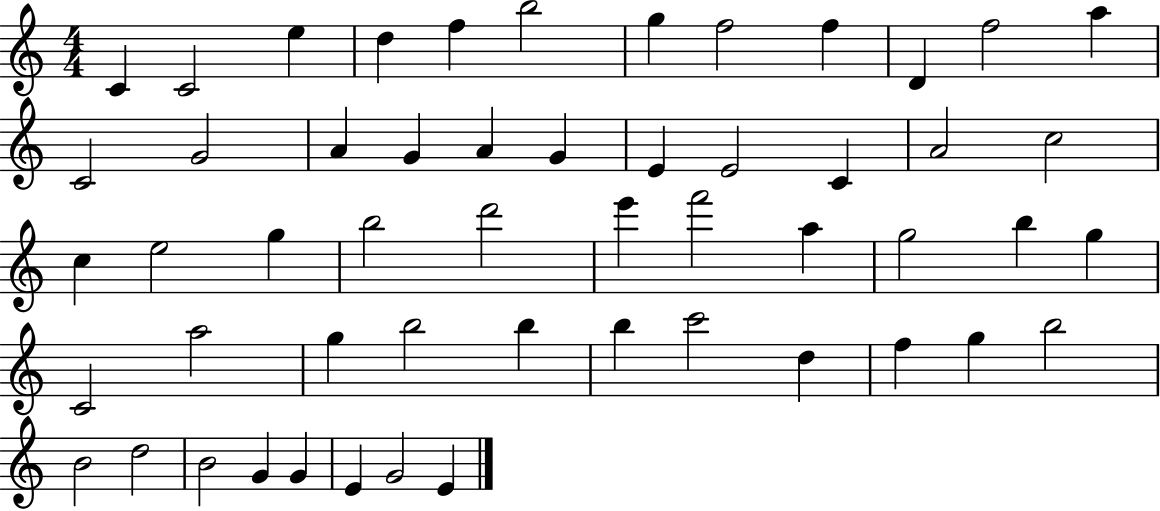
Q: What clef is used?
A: treble